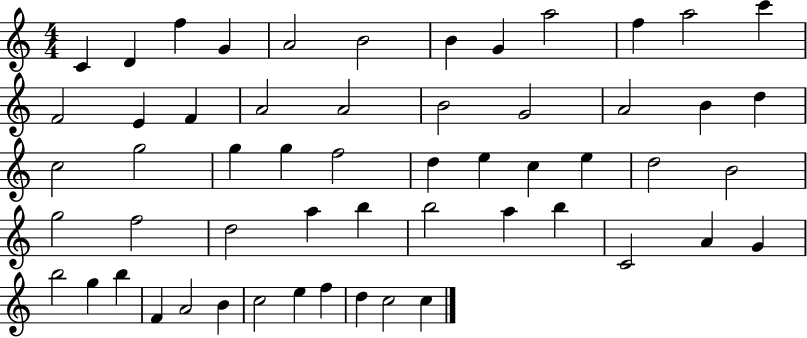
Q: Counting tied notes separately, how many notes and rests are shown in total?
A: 56